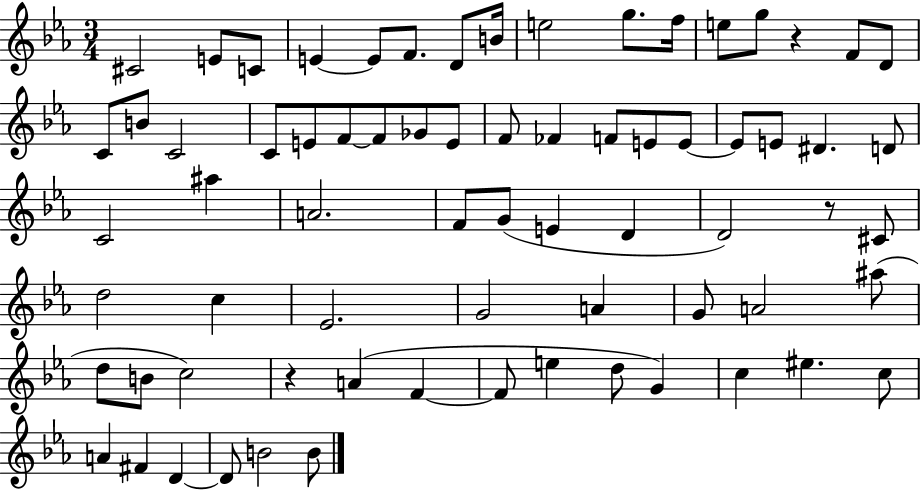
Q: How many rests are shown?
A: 3